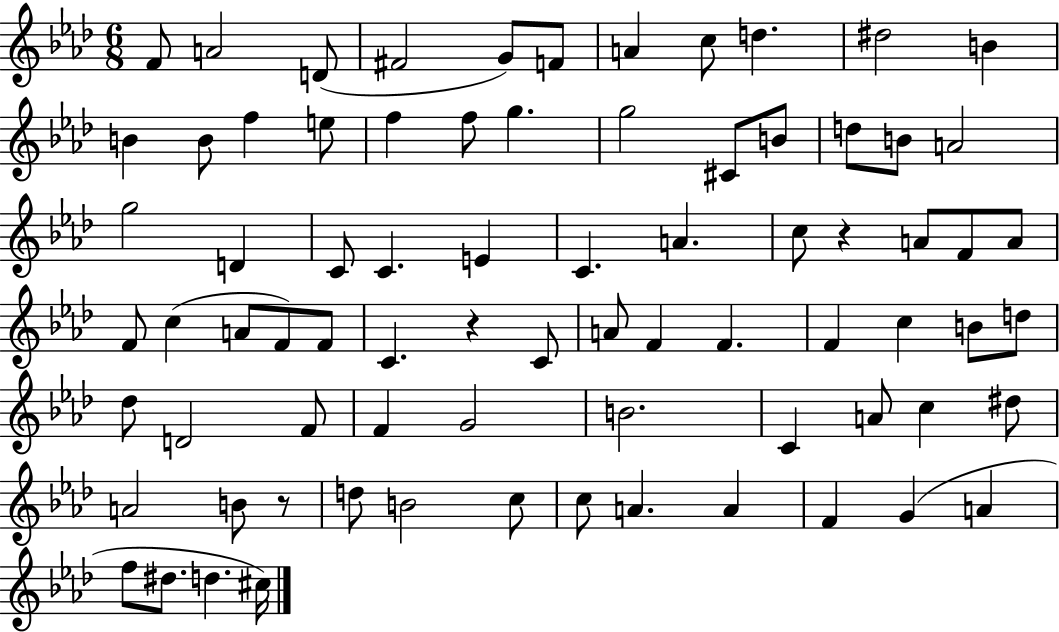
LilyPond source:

{
  \clef treble
  \numericTimeSignature
  \time 6/8
  \key aes \major
  f'8 a'2 d'8( | fis'2 g'8) f'8 | a'4 c''8 d''4. | dis''2 b'4 | \break b'4 b'8 f''4 e''8 | f''4 f''8 g''4. | g''2 cis'8 b'8 | d''8 b'8 a'2 | \break g''2 d'4 | c'8 c'4. e'4 | c'4. a'4. | c''8 r4 a'8 f'8 a'8 | \break f'8 c''4( a'8 f'8) f'8 | c'4. r4 c'8 | a'8 f'4 f'4. | f'4 c''4 b'8 d''8 | \break des''8 d'2 f'8 | f'4 g'2 | b'2. | c'4 a'8 c''4 dis''8 | \break a'2 b'8 r8 | d''8 b'2 c''8 | c''8 a'4. a'4 | f'4 g'4( a'4 | \break f''8 dis''8. d''4. cis''16) | \bar "|."
}